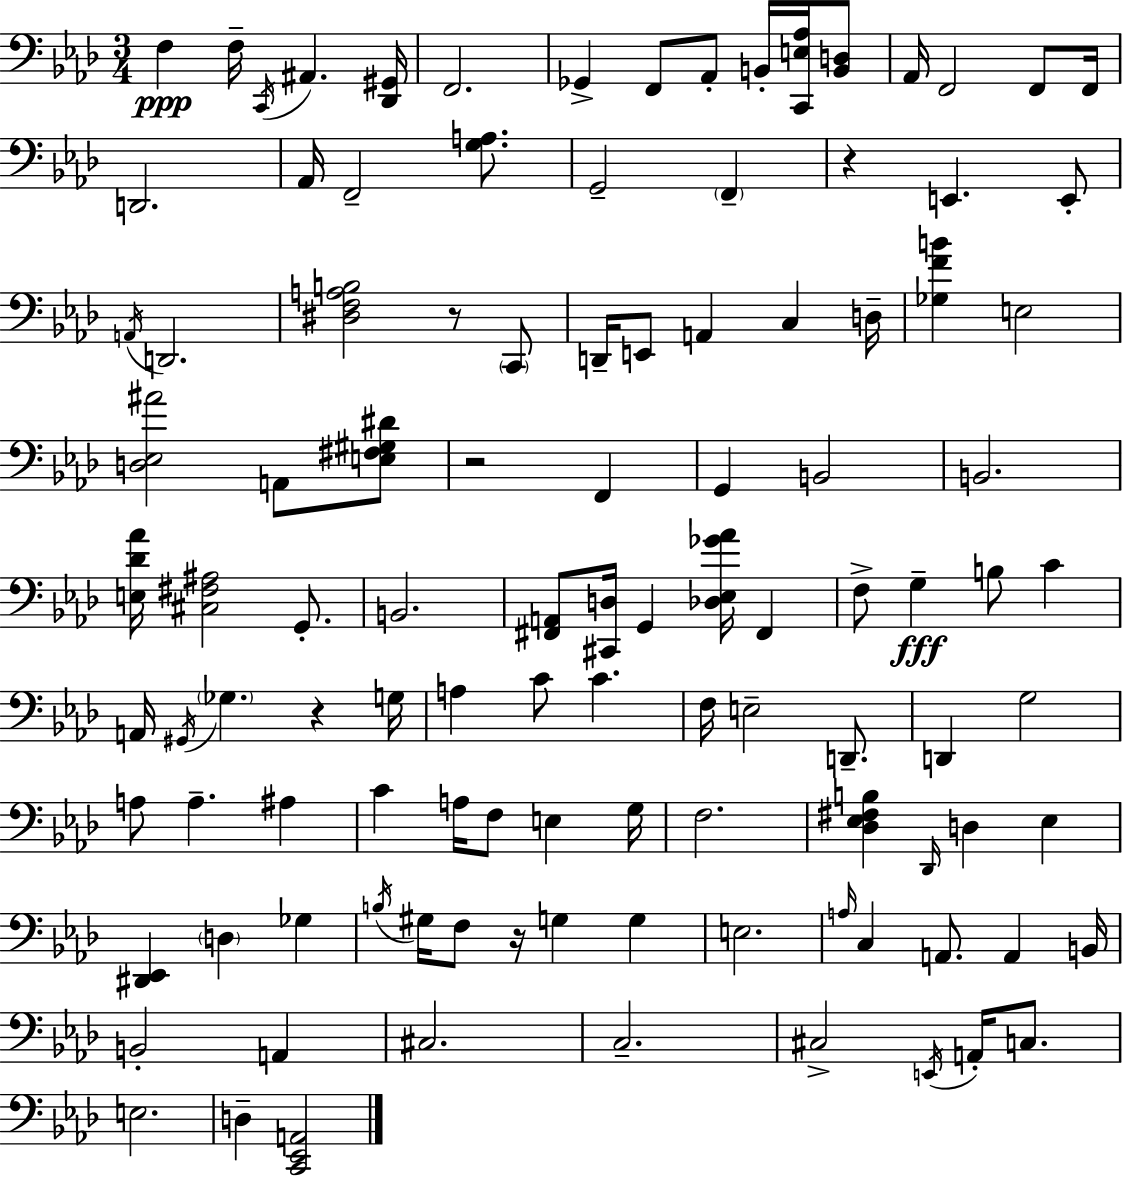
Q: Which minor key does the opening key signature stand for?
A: F minor